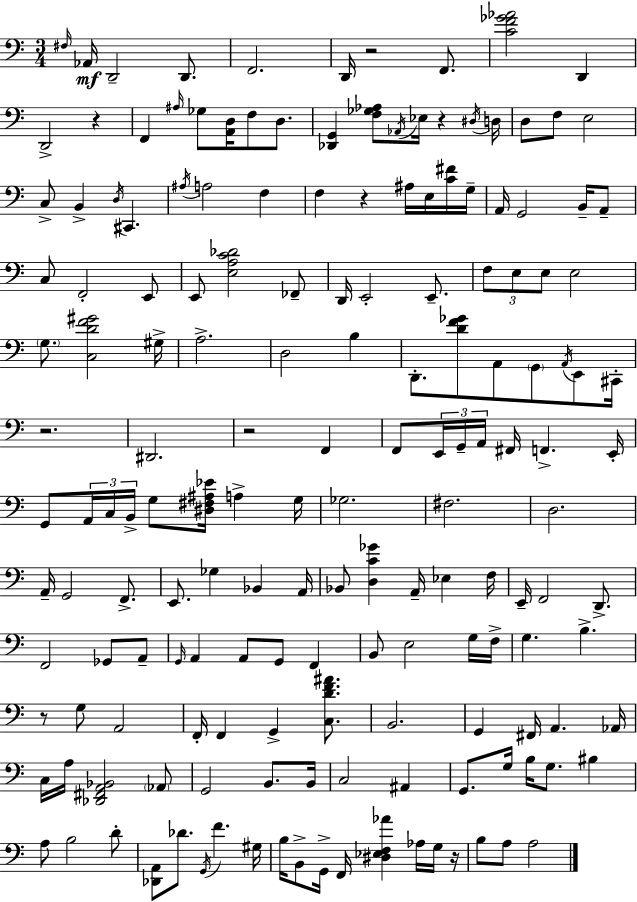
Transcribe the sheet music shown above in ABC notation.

X:1
T:
M:3/4
L:1/8
K:C clef=bass
{^F,/2} !mf!_A,,/2 !tenuto!D,,4 D,,3/2 | F,,6 | D,,/2 z4 F,,3/2 | [CF_G_A]4 D,,2 |
!accent!D,,4 z2 | F,,2 {^A,/2} _G, [=A,,D,]/2 F, D,3/2 | [_D,,G,,]2 [F,_G,_A,] {/_A,,/2} _E,/2 z2 {/^D,/2} =D,/2 | D, F, E,4 |
!accent!C, !accent!B,,2 {/D,/2} ^C,,3 | {/^A,/2} =A,4 F,2 | F,2 z2 ^A,/2 E,/2 [C^F]/2 !tenuto!G,/2 | A,,/2 G,,4 !tenuto!B,,/2 !tenuto!A,, |
C, .F,,4 E,, | E,, [E,A,C_D]4 !tenuto!_F,, | D,,/2 .E,,4 !tenuto!E,,3/2 | (3F, E, E, E,4 |
G,3/2 [C,DF^G]4 !accent!^G,/2 | !accent!A,6 | D,4 B,2 | .D,,3/2 [DF_G] A,, =G,, {/A,,/2} E,, .^C,,/2 |
z6 | ^D,,6 | z4 F,,2 | F,, (3E,,/2 !tenuto!G,,/2 A,,/2 ^F,,/2 !accent!=F,,3 .E,,/2 |
G,, (3A,,/2 C,/2 !accent!B,,/2 G, [^D,^F,^A,_E]/2 !accent!=A,2 G,/2 | _G,6 | ^F,6 | D,6 |
!tenuto!A,,/2 G,,4 !accent!F,,3/2 | E,,3/2 _G,2 _B,,2 A,,/2 | _B,, [D,C_G]2 !tenuto!A,,/2 _E,2 F,/2 | !tenuto!E,,/2 F,,4 !accent!D,,3/2 |
F,,4 _G,, !tenuto!A,, | {G,,/2} A,,2 A,, G,, F,,2 | B,, E,4 G,/2 !accent!F,/2 | G,3 !accent!B,3 |
z G, A,,4 | .F,,/2 F,,2 !accent!G,,2 [C,DF^A]3/2 | B,,6 | G,,2 ^F,,/2 A,,3 _A,,/2 |
C,/2 A,/2 [_D,,^F,,A,,_B,,]4 _A,, | G,,4 B,,3/2 B,,/2 | C,4 ^A,,2 | G,,3/2 G,/2 B,/2 G,3/2 ^B,2 |
A, B,4 .D | [_D,,A,,] _D3/2 {/G,,/2} F3 ^G,/2 | B,/2 !accent!B,, !accent!G,,/2 F,,/2 [^D,_E,F,_A]2 _A,/2 G,/2 z/2 | B, A, A,4 |]